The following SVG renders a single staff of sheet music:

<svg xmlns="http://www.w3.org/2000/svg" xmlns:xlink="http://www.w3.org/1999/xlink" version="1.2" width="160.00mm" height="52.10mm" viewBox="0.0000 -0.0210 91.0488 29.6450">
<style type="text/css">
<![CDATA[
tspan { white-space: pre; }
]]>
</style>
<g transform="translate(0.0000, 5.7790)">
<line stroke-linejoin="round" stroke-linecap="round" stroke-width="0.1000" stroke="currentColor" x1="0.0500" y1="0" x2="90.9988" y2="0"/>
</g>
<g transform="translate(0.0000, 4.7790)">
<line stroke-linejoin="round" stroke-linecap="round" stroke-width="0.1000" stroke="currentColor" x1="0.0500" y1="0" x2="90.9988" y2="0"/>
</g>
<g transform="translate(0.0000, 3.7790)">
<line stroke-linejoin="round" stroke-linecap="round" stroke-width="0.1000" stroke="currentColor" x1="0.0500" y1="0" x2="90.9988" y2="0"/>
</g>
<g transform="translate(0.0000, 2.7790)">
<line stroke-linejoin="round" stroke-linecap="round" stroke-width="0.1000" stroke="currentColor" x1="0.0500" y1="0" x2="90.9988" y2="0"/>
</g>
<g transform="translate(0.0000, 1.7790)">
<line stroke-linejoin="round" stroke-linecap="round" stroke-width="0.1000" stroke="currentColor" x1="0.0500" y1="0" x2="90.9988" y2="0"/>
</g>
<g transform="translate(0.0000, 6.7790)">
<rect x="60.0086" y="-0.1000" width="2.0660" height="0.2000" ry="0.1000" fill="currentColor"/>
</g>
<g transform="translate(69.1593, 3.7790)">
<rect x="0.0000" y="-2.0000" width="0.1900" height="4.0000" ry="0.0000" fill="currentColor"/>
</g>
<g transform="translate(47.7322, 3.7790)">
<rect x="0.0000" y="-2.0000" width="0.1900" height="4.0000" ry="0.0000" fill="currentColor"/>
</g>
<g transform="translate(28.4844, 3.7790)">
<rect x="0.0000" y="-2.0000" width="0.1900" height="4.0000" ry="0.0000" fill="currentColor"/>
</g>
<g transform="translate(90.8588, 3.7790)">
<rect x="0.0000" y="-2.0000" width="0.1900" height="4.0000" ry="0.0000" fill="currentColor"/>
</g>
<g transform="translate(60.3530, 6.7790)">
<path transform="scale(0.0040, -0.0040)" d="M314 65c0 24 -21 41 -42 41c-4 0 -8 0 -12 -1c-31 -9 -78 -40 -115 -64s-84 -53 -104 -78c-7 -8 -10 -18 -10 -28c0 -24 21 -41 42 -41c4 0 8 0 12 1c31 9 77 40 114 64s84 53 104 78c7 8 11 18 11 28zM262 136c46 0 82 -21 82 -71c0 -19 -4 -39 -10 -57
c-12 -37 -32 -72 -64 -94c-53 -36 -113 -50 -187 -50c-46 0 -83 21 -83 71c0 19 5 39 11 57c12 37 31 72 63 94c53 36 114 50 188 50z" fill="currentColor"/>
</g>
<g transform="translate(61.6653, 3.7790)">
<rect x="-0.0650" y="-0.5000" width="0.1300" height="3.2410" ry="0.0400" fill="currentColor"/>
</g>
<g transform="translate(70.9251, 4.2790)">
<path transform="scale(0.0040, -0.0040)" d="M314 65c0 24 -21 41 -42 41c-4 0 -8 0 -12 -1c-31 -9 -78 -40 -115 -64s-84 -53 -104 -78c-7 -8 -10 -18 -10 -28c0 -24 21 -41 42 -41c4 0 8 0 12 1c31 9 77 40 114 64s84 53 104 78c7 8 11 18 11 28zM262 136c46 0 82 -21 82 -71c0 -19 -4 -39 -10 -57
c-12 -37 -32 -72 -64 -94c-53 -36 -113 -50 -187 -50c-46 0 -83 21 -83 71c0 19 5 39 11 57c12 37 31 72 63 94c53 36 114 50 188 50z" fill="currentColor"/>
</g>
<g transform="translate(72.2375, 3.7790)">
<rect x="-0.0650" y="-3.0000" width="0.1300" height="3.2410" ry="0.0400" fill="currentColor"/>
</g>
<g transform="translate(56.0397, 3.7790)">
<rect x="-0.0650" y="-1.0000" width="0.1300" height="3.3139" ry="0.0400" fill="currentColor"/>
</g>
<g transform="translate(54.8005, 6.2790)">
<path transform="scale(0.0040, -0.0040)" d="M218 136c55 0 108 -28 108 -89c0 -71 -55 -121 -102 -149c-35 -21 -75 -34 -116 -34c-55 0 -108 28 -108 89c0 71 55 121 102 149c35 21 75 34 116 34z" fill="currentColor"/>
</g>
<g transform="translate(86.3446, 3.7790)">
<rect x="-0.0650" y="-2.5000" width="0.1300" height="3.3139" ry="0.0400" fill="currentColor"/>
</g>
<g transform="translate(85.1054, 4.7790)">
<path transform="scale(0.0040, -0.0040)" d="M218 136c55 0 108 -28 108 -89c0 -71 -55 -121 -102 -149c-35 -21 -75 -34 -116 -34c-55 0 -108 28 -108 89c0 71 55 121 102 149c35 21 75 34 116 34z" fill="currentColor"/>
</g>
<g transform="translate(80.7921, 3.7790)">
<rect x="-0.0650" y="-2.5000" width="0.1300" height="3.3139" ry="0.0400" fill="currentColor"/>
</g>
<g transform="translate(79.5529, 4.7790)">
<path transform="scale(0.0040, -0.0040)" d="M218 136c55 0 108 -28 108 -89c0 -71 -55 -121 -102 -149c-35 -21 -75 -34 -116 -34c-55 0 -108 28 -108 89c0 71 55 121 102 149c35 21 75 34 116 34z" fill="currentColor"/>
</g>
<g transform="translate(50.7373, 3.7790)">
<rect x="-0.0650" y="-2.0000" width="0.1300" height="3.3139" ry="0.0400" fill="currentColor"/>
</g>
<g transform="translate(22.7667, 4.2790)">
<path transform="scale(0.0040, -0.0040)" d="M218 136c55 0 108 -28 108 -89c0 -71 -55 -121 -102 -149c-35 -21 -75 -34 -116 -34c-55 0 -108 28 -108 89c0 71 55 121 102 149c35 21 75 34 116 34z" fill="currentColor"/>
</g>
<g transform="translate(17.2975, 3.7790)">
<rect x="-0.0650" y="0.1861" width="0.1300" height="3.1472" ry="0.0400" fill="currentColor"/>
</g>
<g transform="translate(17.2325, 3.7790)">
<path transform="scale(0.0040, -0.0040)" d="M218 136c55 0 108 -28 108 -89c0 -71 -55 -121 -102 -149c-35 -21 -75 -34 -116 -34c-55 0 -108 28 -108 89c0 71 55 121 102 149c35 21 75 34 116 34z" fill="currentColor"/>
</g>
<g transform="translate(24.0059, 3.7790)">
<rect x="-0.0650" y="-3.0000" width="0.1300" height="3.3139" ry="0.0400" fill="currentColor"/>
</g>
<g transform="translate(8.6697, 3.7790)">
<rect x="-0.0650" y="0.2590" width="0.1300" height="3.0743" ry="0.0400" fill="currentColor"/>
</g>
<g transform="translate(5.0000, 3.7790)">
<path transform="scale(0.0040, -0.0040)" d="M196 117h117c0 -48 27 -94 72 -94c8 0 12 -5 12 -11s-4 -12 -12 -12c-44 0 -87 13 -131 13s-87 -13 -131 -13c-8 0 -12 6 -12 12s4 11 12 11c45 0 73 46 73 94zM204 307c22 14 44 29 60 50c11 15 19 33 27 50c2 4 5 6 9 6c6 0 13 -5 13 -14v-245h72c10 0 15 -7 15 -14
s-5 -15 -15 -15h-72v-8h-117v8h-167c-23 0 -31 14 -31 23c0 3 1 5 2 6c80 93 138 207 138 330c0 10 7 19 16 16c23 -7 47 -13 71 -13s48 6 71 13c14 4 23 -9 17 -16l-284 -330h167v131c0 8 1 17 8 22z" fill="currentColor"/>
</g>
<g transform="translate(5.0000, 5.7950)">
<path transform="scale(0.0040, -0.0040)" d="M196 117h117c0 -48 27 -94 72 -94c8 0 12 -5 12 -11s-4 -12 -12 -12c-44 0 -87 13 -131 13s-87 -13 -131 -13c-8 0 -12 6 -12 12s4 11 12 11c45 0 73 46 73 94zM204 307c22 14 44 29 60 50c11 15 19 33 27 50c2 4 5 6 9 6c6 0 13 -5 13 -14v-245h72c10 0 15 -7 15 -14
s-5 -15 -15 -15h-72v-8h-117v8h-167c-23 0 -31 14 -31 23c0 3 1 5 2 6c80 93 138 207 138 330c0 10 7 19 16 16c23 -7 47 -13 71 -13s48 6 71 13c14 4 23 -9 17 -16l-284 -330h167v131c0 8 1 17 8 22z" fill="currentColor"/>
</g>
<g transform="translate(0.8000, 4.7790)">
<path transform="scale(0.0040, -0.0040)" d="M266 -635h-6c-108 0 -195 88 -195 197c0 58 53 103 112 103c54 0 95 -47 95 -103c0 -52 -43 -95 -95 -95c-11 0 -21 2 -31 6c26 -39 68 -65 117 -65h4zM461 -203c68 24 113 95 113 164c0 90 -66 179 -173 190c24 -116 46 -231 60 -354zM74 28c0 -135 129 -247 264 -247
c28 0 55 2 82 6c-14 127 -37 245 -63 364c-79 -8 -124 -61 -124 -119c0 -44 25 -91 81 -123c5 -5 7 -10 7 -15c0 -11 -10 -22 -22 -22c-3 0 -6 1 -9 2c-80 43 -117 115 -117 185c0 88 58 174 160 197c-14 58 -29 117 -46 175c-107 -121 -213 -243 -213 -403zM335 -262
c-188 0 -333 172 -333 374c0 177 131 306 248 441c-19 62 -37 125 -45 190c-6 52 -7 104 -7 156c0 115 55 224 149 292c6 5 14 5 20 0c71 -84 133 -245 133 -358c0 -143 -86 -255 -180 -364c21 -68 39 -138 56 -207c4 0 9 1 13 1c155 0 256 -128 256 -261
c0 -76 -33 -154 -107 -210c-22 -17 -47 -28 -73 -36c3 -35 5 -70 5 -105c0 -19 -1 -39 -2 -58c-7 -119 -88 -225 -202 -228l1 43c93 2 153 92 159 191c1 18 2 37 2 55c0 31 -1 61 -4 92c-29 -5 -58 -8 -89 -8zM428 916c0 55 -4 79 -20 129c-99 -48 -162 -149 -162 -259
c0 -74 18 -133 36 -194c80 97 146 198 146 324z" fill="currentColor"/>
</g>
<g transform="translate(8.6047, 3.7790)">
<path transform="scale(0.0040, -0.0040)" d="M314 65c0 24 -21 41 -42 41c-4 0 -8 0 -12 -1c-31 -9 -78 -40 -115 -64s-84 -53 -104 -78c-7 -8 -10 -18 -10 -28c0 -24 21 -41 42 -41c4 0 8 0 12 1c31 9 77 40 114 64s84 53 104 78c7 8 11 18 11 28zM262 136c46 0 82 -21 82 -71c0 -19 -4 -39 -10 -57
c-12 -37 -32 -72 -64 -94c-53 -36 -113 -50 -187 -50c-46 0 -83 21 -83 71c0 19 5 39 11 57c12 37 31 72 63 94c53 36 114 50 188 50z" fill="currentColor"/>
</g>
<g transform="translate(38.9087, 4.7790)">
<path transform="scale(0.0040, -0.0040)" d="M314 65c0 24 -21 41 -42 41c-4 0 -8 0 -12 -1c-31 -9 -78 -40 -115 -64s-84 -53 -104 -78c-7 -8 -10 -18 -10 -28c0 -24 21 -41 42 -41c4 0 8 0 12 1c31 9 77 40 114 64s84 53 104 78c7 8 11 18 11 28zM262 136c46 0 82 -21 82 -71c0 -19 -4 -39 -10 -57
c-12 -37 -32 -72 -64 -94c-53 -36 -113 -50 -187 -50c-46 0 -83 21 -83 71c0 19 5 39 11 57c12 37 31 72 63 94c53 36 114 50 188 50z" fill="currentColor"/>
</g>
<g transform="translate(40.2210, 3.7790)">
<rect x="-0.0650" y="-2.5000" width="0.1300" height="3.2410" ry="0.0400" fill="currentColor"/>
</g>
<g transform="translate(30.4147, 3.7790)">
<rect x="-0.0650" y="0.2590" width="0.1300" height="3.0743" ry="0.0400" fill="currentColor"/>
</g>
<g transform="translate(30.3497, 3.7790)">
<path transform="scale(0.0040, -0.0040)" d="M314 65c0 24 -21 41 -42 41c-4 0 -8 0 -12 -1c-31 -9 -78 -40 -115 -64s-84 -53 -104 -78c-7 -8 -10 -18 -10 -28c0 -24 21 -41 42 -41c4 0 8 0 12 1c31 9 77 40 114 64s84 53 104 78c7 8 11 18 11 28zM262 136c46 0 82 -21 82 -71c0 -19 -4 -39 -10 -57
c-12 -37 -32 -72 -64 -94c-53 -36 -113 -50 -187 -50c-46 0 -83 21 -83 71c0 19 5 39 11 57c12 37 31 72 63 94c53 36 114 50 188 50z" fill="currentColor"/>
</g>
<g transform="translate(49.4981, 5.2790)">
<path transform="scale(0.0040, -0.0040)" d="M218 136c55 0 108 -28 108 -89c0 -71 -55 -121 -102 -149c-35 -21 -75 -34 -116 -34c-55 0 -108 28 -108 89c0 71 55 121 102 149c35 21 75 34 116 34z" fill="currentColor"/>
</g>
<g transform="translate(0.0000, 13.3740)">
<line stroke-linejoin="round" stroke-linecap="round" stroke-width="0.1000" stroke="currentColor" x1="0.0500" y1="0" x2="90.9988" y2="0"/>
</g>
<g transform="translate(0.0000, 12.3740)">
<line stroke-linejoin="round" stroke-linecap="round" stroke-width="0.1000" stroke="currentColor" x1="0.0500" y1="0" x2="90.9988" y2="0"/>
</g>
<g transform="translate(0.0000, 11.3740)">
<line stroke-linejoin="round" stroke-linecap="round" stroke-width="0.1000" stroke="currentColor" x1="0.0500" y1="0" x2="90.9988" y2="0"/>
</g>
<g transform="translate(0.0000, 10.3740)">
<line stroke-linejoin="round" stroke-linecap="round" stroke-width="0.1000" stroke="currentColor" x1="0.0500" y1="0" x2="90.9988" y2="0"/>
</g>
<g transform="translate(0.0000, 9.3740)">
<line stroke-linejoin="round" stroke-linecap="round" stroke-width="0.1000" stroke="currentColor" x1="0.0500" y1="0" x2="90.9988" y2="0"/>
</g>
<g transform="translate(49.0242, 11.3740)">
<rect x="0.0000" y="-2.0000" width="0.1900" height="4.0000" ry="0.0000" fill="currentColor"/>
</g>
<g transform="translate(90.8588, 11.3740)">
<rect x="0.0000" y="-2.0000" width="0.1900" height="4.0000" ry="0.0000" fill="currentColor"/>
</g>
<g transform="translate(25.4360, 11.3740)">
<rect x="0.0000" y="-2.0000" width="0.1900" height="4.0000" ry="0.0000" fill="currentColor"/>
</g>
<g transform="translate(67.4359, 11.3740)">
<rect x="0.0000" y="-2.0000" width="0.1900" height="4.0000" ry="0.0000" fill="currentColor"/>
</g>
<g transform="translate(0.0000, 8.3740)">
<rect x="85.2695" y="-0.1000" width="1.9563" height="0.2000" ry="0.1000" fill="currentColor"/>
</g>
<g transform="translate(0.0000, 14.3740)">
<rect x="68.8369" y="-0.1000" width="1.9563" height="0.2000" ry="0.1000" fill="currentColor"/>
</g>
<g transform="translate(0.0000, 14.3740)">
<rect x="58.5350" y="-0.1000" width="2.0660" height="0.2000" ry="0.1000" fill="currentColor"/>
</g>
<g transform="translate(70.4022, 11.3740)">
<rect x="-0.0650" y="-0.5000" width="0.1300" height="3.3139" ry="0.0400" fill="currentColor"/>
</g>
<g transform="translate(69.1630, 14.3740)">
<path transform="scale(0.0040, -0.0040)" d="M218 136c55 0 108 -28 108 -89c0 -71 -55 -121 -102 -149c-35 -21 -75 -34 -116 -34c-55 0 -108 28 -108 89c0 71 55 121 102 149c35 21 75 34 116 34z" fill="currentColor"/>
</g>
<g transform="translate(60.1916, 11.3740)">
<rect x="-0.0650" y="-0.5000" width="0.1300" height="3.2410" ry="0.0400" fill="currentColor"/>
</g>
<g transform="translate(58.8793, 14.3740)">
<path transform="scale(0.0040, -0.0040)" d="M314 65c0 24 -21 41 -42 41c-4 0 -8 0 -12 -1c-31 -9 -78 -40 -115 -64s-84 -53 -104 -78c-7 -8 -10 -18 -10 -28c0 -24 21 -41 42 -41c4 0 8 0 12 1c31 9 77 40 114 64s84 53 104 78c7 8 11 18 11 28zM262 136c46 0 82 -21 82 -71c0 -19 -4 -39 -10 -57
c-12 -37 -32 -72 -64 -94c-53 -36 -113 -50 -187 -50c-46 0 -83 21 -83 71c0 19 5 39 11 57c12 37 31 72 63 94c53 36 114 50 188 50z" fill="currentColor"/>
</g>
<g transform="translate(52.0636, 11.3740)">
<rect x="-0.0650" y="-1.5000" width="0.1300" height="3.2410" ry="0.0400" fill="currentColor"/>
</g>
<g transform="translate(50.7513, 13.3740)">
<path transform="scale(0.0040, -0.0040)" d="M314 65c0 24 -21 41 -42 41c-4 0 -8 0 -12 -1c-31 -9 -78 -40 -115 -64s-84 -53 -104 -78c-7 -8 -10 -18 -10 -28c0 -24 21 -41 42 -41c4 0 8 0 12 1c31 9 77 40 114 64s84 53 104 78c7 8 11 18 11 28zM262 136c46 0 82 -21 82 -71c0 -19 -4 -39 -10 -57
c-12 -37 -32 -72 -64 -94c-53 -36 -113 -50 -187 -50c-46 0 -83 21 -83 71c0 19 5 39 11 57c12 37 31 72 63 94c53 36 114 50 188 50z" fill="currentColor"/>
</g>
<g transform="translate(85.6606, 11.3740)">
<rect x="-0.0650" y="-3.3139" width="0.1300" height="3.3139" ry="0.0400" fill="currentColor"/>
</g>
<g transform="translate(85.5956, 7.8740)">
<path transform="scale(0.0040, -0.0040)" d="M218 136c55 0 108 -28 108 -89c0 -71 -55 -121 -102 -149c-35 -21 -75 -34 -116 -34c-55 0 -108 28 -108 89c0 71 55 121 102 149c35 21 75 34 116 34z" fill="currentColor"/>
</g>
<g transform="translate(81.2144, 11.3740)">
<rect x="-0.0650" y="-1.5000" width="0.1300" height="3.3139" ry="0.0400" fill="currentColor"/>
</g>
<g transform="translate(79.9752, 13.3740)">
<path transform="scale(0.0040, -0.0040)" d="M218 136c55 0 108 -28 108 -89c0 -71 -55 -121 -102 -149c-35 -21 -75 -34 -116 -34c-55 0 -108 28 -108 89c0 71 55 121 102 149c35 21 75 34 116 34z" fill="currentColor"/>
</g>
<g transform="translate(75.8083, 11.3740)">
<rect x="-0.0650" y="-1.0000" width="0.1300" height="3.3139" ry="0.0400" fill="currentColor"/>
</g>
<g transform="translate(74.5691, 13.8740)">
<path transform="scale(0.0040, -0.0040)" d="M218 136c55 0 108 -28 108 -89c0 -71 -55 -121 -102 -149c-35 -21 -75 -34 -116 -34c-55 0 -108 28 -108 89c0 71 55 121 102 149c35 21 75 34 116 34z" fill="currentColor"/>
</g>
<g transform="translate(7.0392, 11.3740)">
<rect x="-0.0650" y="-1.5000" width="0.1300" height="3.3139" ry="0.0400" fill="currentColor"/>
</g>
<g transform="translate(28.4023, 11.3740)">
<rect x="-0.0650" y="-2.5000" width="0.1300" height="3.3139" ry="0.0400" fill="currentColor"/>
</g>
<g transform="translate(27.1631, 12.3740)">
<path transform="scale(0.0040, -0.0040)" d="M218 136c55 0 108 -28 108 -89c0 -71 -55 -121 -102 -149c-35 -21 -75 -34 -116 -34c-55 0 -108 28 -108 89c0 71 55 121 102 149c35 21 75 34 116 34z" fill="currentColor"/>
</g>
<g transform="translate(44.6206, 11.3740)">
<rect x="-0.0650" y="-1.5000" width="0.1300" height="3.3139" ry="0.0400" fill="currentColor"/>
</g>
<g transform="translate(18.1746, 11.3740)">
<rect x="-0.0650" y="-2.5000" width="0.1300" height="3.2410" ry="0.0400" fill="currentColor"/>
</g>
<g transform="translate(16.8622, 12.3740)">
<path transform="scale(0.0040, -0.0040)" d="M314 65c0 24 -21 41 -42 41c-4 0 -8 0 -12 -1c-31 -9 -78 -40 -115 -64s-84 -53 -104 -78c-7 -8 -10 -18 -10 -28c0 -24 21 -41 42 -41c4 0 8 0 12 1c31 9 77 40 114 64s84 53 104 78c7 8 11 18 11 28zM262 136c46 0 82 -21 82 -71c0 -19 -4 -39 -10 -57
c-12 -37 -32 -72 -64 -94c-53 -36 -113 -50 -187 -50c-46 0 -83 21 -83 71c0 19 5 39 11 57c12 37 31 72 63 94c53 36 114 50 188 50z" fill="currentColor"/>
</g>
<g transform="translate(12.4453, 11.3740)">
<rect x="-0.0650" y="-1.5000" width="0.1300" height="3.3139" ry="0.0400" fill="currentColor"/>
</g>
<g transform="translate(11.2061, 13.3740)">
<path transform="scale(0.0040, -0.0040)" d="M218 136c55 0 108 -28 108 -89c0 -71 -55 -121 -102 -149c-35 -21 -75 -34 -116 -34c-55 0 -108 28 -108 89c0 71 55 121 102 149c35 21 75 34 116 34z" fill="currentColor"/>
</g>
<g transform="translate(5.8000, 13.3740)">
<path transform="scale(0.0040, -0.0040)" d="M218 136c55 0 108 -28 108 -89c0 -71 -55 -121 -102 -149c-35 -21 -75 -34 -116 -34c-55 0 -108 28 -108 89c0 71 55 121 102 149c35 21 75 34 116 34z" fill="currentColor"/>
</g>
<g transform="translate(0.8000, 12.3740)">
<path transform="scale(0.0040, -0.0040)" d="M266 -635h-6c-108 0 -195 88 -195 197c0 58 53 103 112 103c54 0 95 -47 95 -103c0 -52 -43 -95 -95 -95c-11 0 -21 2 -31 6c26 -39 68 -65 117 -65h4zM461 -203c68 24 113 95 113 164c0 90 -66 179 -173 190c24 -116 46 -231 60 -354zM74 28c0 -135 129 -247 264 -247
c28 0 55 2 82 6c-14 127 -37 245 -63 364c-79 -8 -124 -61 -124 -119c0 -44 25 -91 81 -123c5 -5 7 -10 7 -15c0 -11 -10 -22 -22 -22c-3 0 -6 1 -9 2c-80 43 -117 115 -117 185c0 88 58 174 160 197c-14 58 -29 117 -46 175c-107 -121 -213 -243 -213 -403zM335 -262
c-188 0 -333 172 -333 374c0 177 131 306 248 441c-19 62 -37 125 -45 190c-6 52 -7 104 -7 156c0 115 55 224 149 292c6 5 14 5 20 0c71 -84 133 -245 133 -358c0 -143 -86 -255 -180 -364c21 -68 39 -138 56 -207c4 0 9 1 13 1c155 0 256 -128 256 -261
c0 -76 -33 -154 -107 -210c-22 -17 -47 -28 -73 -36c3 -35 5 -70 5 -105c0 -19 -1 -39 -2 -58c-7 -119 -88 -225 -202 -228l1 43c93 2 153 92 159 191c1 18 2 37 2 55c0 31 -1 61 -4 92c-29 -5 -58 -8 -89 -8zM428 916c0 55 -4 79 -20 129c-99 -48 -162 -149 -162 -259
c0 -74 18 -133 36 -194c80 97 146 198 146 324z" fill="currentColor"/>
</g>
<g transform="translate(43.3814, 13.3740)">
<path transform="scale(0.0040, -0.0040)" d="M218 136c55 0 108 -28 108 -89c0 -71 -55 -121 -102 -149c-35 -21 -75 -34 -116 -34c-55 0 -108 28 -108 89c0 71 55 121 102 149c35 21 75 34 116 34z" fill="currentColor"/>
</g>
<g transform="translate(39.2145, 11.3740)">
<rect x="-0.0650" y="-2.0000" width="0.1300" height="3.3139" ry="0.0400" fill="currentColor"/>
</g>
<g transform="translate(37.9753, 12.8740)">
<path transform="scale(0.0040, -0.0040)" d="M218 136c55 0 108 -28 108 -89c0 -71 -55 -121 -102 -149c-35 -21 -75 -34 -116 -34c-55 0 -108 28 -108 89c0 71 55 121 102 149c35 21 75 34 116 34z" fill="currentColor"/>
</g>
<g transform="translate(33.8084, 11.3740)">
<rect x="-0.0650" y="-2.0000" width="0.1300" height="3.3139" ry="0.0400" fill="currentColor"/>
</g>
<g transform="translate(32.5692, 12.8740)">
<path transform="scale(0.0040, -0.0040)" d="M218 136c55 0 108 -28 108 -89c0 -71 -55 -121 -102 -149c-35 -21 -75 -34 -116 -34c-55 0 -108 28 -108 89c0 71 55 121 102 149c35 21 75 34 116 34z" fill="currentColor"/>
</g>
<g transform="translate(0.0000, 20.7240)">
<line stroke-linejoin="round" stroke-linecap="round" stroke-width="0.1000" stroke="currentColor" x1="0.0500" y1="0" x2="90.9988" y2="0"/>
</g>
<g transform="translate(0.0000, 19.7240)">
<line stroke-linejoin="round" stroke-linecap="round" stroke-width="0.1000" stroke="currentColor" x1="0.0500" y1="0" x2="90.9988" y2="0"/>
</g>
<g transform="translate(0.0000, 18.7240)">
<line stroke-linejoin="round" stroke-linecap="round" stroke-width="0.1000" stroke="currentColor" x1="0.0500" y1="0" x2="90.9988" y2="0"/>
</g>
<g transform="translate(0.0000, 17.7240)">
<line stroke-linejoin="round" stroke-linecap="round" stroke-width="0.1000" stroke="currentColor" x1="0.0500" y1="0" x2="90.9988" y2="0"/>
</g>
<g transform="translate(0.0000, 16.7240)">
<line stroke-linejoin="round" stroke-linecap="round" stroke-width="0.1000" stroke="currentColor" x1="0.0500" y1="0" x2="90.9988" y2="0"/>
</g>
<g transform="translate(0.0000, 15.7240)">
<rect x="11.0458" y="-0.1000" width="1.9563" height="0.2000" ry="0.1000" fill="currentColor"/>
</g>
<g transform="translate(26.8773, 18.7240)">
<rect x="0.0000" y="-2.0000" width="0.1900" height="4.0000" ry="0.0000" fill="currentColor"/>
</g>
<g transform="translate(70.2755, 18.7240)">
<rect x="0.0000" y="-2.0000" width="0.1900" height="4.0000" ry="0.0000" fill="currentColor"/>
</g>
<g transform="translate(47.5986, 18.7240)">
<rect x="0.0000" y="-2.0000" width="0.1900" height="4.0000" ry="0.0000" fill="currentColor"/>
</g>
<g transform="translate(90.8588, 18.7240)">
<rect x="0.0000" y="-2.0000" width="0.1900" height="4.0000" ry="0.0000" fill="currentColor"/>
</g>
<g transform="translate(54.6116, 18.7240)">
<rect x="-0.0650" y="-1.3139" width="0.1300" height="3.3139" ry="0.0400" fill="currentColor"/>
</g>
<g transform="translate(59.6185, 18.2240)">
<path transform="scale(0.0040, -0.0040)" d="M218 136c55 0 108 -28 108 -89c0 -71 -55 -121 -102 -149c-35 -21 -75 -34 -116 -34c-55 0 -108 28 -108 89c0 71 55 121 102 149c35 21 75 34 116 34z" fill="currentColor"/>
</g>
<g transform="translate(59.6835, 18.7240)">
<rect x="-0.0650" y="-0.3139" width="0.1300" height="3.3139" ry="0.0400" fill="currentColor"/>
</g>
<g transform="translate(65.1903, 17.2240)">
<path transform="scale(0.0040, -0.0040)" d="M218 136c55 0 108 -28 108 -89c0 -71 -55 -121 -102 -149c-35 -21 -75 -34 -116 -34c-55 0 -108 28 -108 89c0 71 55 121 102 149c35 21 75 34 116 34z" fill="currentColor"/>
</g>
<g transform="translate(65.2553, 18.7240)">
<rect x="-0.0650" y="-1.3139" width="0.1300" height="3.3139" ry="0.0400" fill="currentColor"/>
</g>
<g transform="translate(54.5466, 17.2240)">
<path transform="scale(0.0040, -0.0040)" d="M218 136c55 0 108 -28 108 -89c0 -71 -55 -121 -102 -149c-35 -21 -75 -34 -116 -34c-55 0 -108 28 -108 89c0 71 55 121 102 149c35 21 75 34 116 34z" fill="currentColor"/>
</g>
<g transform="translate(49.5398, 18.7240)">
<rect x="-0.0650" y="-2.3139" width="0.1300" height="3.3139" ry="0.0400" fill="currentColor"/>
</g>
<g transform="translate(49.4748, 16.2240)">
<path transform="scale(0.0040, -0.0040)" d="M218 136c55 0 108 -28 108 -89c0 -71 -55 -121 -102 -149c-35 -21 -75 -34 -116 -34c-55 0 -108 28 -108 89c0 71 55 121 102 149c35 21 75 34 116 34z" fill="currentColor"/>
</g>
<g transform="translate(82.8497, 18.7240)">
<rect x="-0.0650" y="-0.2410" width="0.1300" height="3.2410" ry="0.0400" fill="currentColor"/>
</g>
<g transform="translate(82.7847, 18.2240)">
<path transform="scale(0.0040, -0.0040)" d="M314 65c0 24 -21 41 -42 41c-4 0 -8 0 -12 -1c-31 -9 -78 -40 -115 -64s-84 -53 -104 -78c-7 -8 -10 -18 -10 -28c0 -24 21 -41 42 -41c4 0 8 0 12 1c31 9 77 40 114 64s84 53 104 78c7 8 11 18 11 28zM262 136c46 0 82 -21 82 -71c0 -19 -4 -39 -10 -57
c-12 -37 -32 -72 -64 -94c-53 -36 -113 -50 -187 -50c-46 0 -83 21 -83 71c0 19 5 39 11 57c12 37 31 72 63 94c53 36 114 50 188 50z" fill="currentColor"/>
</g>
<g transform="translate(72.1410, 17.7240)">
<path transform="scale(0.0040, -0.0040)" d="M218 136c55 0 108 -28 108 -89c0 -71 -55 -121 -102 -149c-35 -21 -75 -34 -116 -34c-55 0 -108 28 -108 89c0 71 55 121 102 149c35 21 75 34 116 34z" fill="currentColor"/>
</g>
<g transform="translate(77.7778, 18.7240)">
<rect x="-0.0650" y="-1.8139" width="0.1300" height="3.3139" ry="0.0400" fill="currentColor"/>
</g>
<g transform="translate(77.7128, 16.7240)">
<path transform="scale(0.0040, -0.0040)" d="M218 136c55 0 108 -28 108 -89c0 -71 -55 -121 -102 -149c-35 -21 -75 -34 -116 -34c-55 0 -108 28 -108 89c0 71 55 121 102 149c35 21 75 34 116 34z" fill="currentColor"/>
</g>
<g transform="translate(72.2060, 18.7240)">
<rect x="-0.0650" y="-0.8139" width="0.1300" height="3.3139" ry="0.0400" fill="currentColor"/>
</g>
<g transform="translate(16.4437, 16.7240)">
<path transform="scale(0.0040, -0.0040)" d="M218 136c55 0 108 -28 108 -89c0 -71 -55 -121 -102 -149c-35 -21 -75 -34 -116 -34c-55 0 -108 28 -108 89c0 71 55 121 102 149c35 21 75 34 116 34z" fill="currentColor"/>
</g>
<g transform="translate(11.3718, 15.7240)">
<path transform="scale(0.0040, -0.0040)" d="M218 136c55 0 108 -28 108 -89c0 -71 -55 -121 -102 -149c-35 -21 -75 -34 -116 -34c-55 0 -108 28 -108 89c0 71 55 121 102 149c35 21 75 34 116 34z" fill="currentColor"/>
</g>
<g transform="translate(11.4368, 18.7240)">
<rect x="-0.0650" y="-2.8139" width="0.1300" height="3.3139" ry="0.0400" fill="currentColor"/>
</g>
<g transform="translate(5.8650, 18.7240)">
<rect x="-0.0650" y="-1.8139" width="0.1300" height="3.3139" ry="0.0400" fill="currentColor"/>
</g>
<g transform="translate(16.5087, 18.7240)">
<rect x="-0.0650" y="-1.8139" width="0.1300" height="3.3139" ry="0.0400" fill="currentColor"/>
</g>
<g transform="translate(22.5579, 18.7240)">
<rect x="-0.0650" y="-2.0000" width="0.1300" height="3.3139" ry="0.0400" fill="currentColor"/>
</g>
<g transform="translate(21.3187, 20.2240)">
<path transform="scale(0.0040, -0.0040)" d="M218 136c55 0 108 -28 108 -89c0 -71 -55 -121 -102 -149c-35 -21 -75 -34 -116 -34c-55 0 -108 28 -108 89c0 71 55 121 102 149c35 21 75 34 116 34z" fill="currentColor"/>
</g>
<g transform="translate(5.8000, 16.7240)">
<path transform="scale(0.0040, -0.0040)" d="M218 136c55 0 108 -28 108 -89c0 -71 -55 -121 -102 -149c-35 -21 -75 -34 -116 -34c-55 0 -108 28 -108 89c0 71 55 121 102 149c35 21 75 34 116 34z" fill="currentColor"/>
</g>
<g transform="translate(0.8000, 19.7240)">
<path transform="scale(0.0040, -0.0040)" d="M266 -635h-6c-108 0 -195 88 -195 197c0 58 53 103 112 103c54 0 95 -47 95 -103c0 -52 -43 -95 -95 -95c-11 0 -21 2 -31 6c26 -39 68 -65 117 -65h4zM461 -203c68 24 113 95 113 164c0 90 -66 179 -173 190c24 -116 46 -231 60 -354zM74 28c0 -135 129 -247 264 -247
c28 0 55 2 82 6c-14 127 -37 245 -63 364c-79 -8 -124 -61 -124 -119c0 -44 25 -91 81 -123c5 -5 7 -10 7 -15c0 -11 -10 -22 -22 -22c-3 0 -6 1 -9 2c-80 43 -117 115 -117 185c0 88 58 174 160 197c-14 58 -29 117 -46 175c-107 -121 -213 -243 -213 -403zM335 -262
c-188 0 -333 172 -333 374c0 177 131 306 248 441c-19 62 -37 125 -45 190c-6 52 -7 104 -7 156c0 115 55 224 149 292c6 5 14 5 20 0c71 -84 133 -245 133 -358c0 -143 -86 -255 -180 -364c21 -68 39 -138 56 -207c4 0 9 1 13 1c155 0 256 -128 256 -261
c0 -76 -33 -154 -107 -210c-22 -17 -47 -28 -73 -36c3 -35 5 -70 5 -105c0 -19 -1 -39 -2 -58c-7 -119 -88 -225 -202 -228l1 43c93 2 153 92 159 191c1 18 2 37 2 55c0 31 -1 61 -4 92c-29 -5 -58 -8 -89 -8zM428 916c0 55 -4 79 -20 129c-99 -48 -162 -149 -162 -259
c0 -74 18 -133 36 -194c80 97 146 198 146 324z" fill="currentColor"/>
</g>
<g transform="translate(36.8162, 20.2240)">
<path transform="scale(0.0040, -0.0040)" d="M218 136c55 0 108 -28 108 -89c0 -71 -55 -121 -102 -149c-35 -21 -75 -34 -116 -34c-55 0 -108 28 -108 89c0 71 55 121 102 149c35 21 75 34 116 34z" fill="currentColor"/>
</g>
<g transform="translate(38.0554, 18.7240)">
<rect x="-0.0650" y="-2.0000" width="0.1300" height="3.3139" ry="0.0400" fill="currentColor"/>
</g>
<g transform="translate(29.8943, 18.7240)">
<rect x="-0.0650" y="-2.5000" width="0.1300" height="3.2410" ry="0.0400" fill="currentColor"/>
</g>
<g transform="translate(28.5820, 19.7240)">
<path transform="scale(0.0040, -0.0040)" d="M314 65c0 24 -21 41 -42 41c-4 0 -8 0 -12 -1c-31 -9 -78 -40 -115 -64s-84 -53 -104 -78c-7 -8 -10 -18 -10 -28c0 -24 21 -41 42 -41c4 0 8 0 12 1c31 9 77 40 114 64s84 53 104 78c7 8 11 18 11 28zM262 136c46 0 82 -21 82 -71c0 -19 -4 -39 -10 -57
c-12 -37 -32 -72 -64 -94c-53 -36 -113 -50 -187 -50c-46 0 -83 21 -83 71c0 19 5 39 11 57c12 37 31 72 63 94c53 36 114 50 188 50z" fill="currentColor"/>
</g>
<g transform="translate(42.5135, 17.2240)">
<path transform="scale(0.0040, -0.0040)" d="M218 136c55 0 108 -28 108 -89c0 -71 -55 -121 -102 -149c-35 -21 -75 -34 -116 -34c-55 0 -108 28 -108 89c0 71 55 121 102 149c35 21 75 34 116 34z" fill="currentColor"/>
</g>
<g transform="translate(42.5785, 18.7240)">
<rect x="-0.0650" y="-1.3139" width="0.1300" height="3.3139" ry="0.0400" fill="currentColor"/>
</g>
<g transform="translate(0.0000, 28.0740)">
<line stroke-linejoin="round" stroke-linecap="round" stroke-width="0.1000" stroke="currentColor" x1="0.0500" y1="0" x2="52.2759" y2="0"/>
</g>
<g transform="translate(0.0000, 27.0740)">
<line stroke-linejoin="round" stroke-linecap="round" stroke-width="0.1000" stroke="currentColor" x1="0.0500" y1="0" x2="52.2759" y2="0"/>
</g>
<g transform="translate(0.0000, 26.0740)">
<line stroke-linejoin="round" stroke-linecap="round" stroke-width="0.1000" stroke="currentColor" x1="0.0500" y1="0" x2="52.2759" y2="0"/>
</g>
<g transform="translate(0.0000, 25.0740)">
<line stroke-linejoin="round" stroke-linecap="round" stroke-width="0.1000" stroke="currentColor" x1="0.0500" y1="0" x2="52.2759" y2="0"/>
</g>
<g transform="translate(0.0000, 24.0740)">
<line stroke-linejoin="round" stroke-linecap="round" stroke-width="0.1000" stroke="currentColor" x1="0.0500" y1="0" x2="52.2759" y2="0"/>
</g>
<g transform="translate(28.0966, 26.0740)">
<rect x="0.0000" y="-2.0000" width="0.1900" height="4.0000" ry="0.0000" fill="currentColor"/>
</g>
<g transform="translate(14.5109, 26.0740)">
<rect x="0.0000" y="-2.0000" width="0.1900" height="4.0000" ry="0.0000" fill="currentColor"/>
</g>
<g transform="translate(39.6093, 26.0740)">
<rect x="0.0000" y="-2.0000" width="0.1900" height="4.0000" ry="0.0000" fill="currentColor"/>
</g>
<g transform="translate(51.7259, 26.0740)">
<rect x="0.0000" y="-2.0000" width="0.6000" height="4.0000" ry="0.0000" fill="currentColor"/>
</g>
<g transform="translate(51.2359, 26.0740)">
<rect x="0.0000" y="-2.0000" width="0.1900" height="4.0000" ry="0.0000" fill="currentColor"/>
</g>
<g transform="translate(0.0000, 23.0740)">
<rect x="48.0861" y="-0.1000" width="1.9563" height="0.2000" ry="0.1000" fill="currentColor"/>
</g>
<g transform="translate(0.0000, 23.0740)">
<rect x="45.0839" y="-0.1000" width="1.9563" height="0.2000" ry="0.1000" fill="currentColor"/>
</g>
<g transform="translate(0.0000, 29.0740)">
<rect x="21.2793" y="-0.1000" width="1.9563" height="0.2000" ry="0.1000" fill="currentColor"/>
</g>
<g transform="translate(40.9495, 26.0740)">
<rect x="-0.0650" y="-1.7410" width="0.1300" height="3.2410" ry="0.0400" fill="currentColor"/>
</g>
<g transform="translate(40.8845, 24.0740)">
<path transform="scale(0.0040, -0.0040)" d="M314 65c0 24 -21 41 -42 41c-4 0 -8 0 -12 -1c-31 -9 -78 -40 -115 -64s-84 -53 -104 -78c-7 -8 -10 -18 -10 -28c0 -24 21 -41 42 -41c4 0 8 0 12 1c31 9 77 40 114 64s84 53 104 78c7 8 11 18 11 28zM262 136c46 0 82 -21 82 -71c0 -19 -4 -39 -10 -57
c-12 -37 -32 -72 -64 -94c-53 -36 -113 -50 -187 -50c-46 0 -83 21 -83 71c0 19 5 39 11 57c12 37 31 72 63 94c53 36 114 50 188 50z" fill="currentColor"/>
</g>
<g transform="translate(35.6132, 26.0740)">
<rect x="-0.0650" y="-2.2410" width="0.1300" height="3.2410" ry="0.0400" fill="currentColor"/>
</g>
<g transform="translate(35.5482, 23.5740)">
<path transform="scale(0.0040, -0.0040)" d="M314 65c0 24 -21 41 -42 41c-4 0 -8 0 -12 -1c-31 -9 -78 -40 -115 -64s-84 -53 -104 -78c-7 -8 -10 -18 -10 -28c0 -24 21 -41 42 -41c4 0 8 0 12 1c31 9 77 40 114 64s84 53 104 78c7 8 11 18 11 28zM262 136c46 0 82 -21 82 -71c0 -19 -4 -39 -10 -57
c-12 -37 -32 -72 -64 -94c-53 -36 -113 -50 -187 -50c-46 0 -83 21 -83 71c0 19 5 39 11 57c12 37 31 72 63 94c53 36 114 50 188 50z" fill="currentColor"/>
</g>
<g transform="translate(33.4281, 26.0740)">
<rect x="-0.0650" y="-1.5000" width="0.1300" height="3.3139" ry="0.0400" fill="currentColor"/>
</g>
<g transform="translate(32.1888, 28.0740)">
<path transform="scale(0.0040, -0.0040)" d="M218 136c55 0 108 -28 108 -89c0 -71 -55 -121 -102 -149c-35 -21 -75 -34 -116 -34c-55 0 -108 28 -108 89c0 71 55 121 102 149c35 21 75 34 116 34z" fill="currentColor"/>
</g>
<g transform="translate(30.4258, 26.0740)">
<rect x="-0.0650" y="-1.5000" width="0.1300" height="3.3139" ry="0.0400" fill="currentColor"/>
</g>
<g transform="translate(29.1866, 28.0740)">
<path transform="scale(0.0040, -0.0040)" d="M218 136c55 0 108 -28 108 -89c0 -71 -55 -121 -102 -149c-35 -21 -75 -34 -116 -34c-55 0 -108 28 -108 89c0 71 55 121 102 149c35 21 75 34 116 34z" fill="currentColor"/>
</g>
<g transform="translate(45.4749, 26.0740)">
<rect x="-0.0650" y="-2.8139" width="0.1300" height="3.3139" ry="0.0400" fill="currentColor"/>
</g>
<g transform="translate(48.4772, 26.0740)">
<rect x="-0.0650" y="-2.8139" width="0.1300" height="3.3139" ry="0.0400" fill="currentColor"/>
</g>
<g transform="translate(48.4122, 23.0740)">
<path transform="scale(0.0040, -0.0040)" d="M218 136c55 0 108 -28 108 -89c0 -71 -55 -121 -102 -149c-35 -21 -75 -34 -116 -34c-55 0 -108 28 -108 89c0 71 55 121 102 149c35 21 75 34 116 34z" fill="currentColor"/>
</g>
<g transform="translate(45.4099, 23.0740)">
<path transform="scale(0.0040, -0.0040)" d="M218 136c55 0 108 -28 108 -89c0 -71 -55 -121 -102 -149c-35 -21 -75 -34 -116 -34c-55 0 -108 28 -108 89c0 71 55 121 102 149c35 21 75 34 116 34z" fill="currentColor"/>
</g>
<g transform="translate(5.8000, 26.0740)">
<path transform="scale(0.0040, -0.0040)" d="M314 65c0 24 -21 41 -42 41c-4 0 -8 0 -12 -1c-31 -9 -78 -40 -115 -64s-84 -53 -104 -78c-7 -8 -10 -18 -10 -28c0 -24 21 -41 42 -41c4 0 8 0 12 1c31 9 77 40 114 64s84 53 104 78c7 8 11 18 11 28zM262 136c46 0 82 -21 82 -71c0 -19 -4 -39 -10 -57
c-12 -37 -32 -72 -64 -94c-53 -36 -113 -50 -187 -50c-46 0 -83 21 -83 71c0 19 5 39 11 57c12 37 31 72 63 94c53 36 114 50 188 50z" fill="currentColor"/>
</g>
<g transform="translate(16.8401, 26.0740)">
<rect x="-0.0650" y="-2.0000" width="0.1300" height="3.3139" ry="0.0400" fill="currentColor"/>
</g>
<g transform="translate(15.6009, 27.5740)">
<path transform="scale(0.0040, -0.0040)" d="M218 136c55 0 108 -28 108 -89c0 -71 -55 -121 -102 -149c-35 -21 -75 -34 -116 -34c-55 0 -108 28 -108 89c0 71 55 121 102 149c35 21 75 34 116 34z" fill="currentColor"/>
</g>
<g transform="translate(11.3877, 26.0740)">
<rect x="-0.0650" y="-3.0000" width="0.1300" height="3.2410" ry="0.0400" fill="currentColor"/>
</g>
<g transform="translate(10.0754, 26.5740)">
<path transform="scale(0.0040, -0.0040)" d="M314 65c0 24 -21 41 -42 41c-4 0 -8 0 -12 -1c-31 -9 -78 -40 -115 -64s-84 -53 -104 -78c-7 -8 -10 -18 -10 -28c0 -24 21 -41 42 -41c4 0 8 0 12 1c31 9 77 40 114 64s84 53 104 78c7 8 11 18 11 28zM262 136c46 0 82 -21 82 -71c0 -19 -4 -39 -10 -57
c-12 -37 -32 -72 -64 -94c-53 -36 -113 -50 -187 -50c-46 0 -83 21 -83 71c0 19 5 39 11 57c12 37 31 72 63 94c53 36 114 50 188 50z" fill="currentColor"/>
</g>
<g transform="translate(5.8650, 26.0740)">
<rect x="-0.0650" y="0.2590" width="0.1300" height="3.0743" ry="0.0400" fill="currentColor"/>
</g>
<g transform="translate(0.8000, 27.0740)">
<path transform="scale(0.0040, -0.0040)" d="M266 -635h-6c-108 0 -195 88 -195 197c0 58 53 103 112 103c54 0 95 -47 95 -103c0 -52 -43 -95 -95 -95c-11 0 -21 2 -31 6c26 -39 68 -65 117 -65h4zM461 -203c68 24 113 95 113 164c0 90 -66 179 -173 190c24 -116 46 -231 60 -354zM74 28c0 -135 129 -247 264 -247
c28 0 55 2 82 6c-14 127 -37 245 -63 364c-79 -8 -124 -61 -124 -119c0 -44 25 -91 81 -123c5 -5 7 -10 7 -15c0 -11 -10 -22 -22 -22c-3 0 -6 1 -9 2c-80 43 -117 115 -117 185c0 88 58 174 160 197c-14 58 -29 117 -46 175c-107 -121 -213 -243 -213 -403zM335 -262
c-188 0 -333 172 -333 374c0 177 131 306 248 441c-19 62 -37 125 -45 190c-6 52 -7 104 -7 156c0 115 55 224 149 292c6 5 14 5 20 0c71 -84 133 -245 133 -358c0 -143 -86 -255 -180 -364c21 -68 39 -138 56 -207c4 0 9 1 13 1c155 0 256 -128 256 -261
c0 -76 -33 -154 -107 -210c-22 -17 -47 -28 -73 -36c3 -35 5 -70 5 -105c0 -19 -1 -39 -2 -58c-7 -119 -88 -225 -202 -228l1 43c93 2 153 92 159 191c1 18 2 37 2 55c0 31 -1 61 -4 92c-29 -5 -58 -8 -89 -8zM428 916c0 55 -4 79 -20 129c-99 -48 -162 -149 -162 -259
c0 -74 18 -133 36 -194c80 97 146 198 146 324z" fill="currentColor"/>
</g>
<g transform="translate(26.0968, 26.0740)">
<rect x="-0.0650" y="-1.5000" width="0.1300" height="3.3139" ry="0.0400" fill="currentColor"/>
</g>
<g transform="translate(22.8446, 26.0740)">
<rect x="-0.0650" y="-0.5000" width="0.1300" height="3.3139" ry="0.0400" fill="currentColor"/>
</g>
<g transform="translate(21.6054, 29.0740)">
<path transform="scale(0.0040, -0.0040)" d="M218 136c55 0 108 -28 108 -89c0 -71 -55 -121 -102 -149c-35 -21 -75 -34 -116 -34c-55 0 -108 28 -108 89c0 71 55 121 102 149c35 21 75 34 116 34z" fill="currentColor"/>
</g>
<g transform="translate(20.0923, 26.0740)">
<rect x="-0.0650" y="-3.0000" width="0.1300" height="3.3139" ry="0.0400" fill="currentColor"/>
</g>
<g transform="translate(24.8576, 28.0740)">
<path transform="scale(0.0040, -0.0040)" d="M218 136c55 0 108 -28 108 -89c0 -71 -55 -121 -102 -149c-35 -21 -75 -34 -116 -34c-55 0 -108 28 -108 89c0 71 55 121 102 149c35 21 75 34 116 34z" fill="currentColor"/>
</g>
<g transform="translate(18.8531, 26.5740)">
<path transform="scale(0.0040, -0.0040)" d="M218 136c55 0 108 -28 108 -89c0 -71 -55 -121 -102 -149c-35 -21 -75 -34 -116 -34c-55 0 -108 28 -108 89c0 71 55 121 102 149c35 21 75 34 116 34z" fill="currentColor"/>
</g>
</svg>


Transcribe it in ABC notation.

X:1
T:
M:4/4
L:1/8
K:C
B4 B2 A2 | B4 G4 | F2 D2 C4 | A4 G2 G2 |
E2 E2 G4 | G2 F2 F2 E2 | E4 C4 | C2 D2 E2 b2 |
f2 a2 f2 F2 | G4 F2 e2 | g2 e2 c2 e2 | d2 f2 c4 |
B4 A4 | F2 A2 C2 E2 | E2 E2 g4 | f4 a2 a2 |]